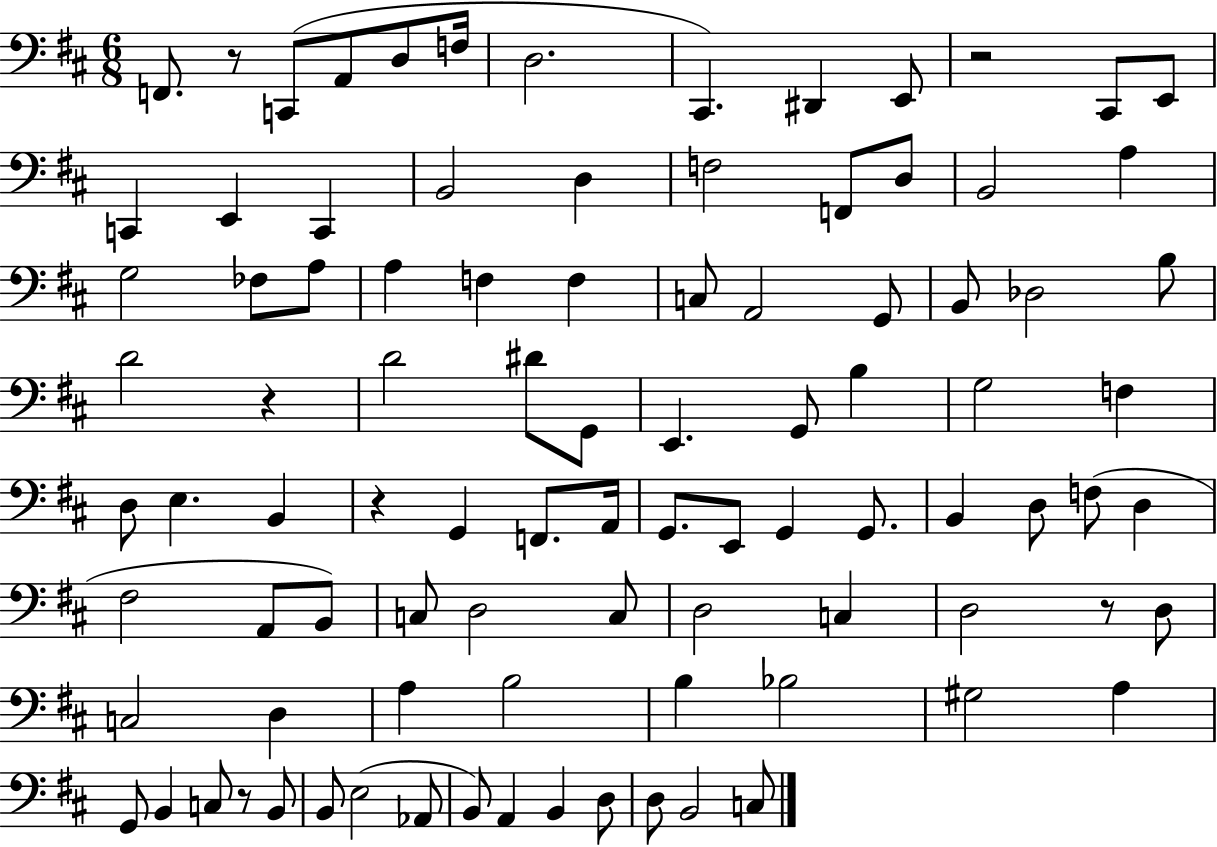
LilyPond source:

{
  \clef bass
  \numericTimeSignature
  \time 6/8
  \key d \major
  f,8. r8 c,8( a,8 d8 f16 | d2. | cis,4.) dis,4 e,8 | r2 cis,8 e,8 | \break c,4 e,4 c,4 | b,2 d4 | f2 f,8 d8 | b,2 a4 | \break g2 fes8 a8 | a4 f4 f4 | c8 a,2 g,8 | b,8 des2 b8 | \break d'2 r4 | d'2 dis'8 g,8 | e,4. g,8 b4 | g2 f4 | \break d8 e4. b,4 | r4 g,4 f,8. a,16 | g,8. e,8 g,4 g,8. | b,4 d8 f8( d4 | \break fis2 a,8 b,8) | c8 d2 c8 | d2 c4 | d2 r8 d8 | \break c2 d4 | a4 b2 | b4 bes2 | gis2 a4 | \break g,8 b,4 c8 r8 b,8 | b,8 e2( aes,8 | b,8) a,4 b,4 d8 | d8 b,2 c8 | \break \bar "|."
}